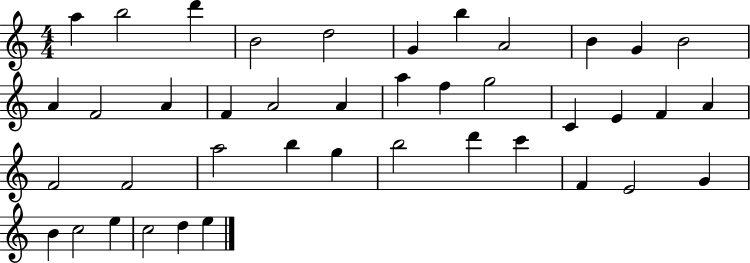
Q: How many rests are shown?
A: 0